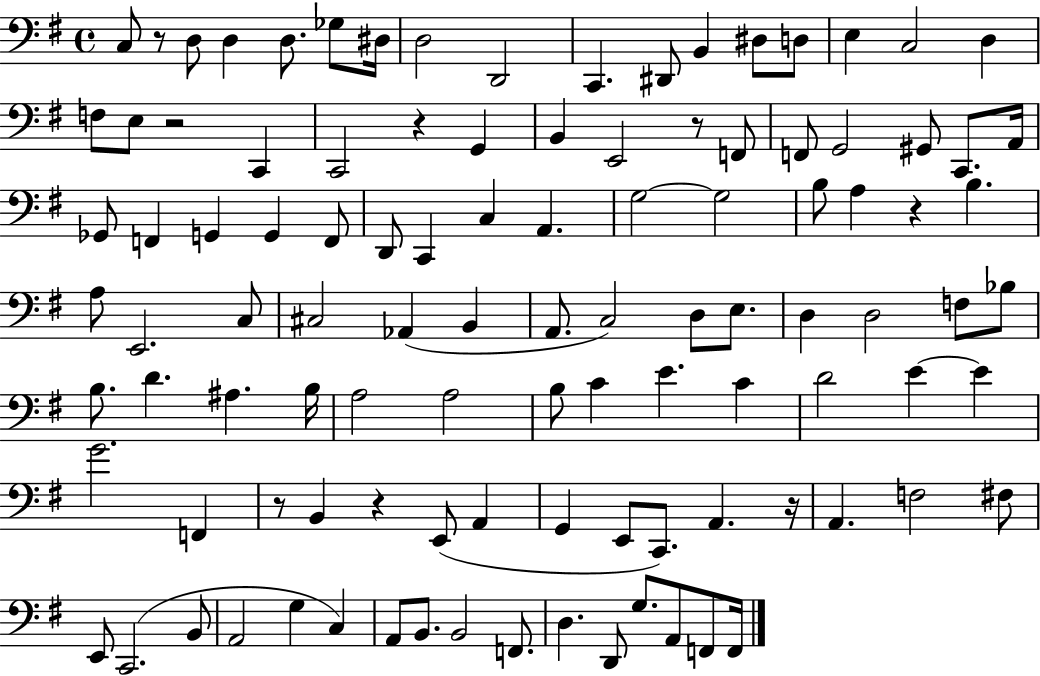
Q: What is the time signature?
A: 4/4